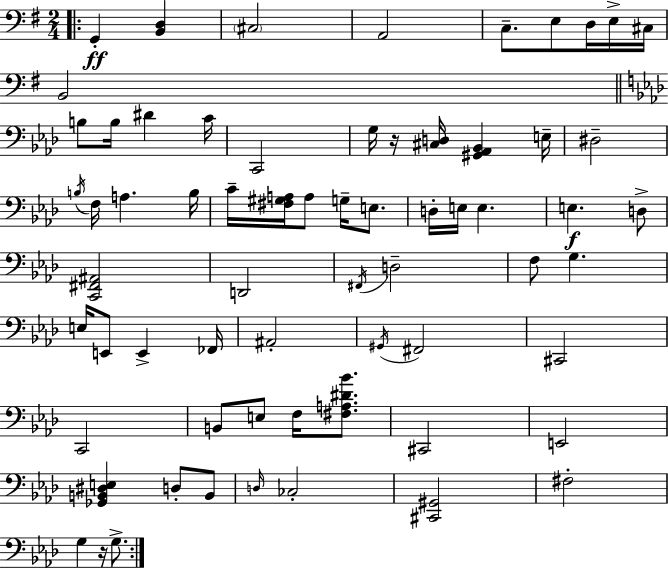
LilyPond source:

{
  \clef bass
  \numericTimeSignature
  \time 2/4
  \key e \minor
  \repeat volta 2 { \bar ".|:" g,4-.\ff <b, d>4 | \parenthesize cis2 | a,2 | c8.-- e8 d16 e16-> cis16 | \break b,2 | \bar "||" \break \key f \minor b8 b16 dis'4 c'16 | c,2 | g16 r16 <cis d>16 <gis, aes, bes,>4 e16-- | dis2-- | \break \acciaccatura { b16 } f16 a4. b16 | c'16-- <fis gis a>16 a8 g16-- e8. | d16-. e16 e4. | e4.\f d8-> | \break <c, fis, ais,>2 | d,2 | \acciaccatura { fis,16 } d2-- | f8 g4. | \break e16 e,8 e,4-> fes,16 | ais,2-. | \acciaccatura { gis,16 } fis,2 | cis,2 | \break c,2 | b,8 e8 f16 <fis a dis' bes'>8. | cis,2 | e,2 | \break <ges, b, dis e>4 d8-. b,8 | \grace { d16 } ces2-. | <cis, gis,>2 | fis2-. | \break g4 r16 g8.-> | }
}